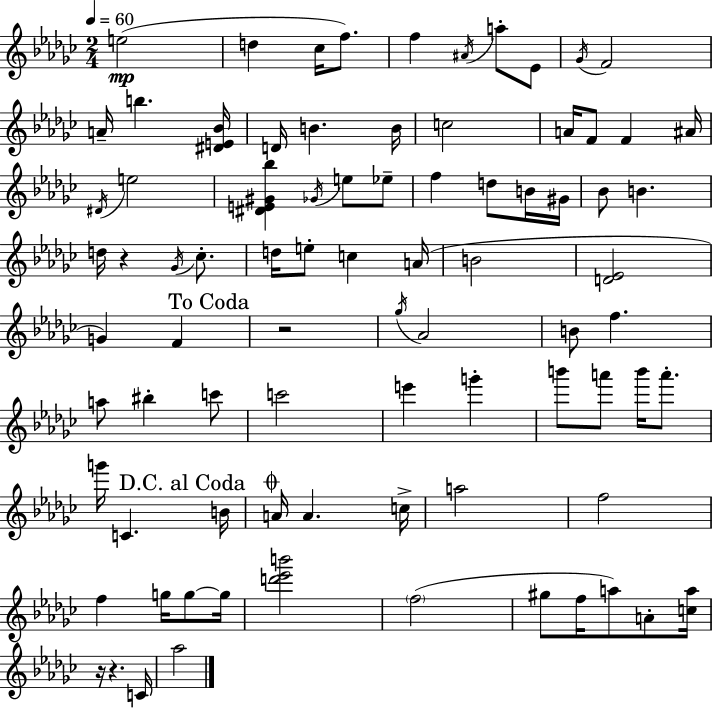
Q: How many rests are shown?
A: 4